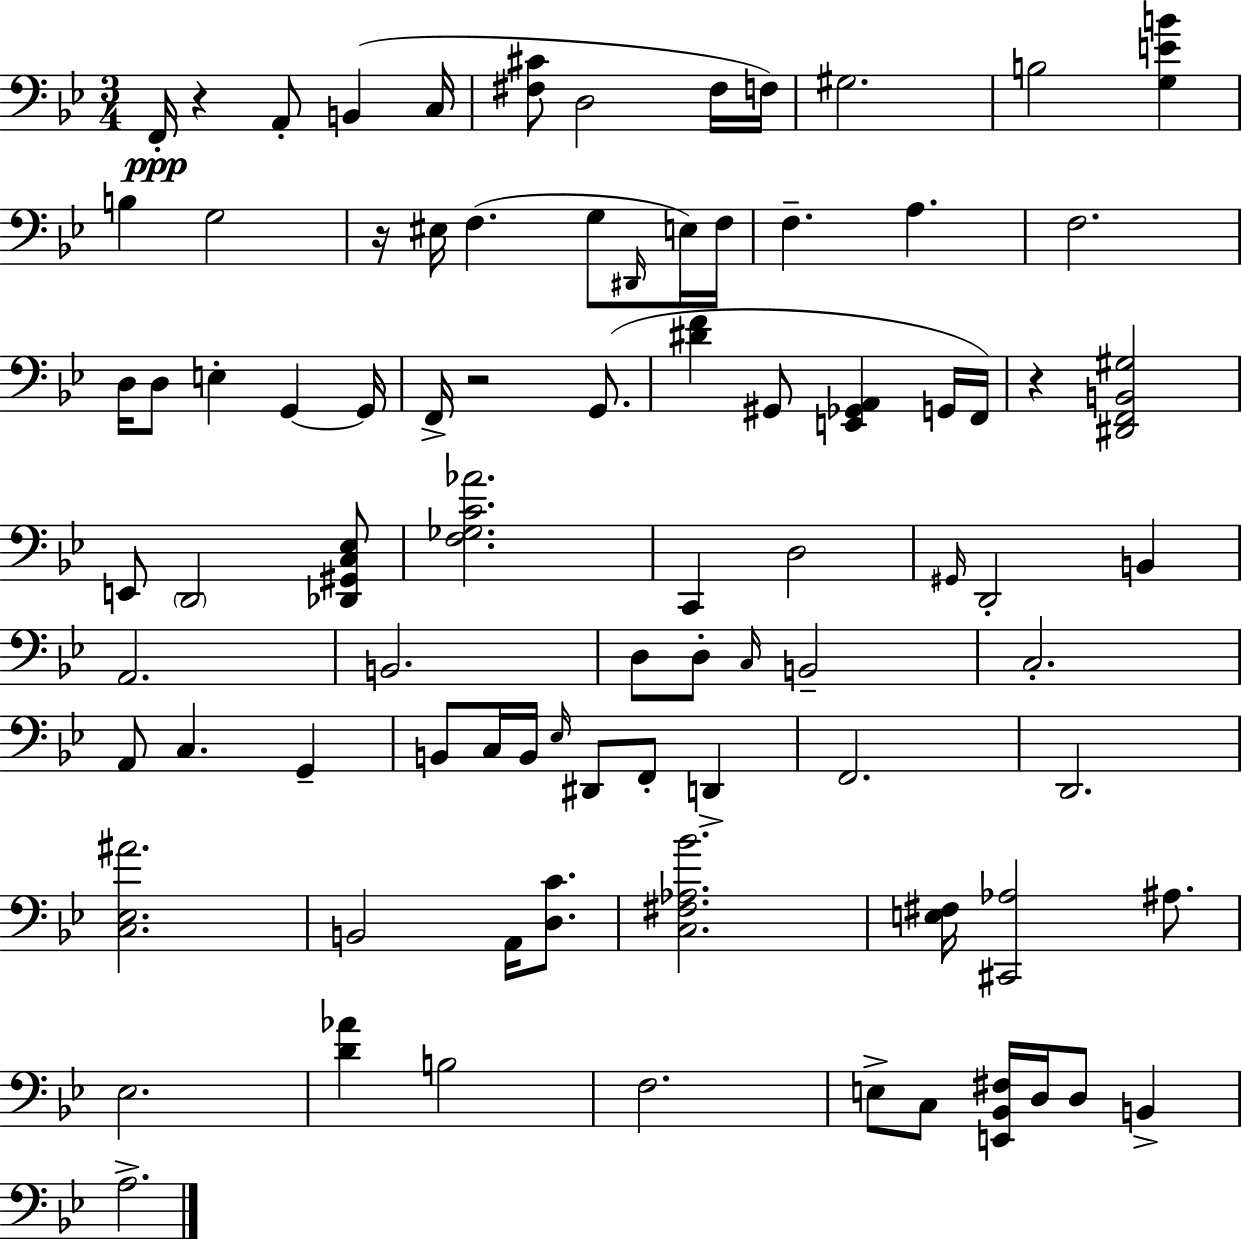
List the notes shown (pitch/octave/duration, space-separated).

F2/s R/q A2/e B2/q C3/s [F#3,C#4]/e D3/h F#3/s F3/s G#3/h. B3/h [G3,E4,B4]/q B3/q G3/h R/s E#3/s F3/q. G3/e {D#2/s} E3/s F3/s F3/q. A3/q. F3/h. D3/s D3/e E3/q G2/q G2/s F2/s R/h G2/e. [D#4,F4]/q G#2/e [E2,Gb2,A2]/q G2/s F2/s R/q [D#2,F2,B2,G#3]/h E2/e D2/h [Db2,G#2,C3,Eb3]/e [F3,Gb3,C4,Ab4]/h. C2/q D3/h {G#2/s} D2/h B2/q A2/h. B2/h. D3/e D3/e {C3/s} B2/h C3/h. A2/e C3/q. G2/q B2/e C3/s B2/s {Eb3/s} D#2/e F2/e D2/q F2/h. D2/h. [C3,Eb3,A#4]/h. B2/h A2/s [D3,C4]/e. [C3,F#3,Ab3,Bb4]/h. [E3,F#3]/s [C#2,Ab3]/h A#3/e. Eb3/h. [D4,Ab4]/q B3/h F3/h. E3/e C3/e [E2,Bb2,F#3]/s D3/s D3/e B2/q A3/h.